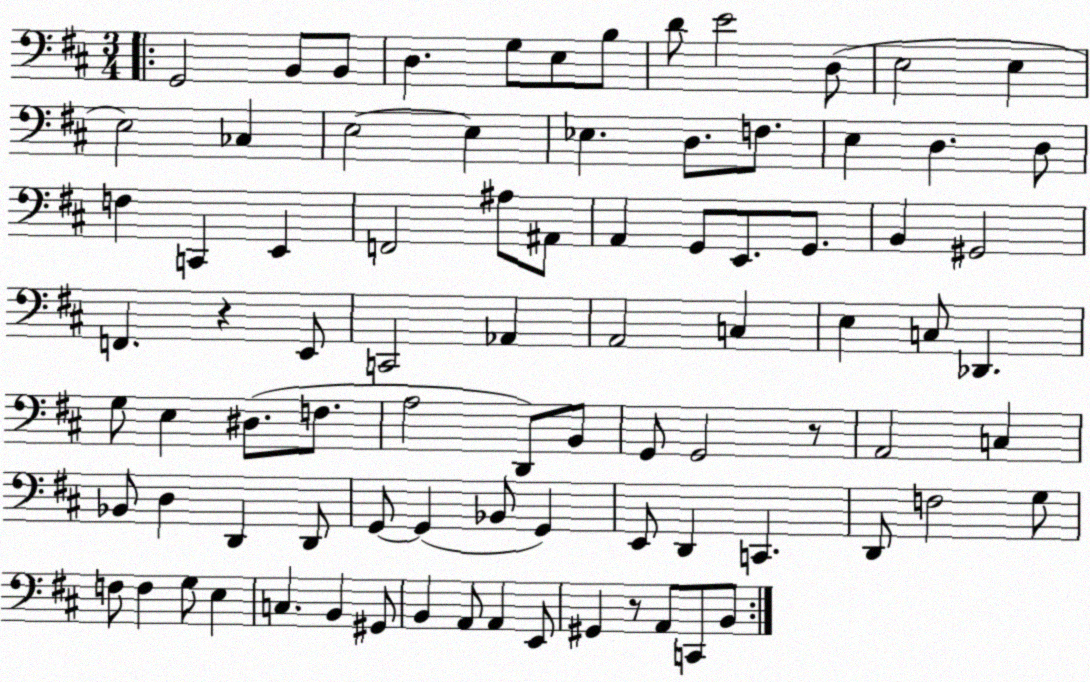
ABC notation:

X:1
T:
M:3/4
L:1/8
K:D clef=bass
|: G,,4 B,, B,, | D,3 G, E, B, | D E4 (D, | E,4 E,2 |
E,4) _C,2 | E,4- E,2 | _E,3 D,3/2 =F,3/2 | E,2 D,3 D, |
=F,2 =C,,2 E,,2 | =F,,4 ^A, ^A,, | A,,2 G,, E,,3/2 G,,3/2 | B,,2 ^G,,4 |
=F,,3 z2 E,, | =C,,4 _A,,2 | A,,4 =C,2 | E,2 =C, _D,,3 |
G, E,2 (^D,3/2 =F,3/2 | A,4 D,,) B,, | G,, G,,4 z | A,,4 =C,2 |
_B,, D,2 D,,2 D,, | G,,- (G,,2 _B,, G,,2) | E,, D,,2 =C,,3 | D,, =F,4 G, |
=F, =F,2 G, E,2 | =C,3 B,,2 ^G,, | B,,2 A,, A,,2 E,, | ^G,,2 z A,, =C,, B,, :|